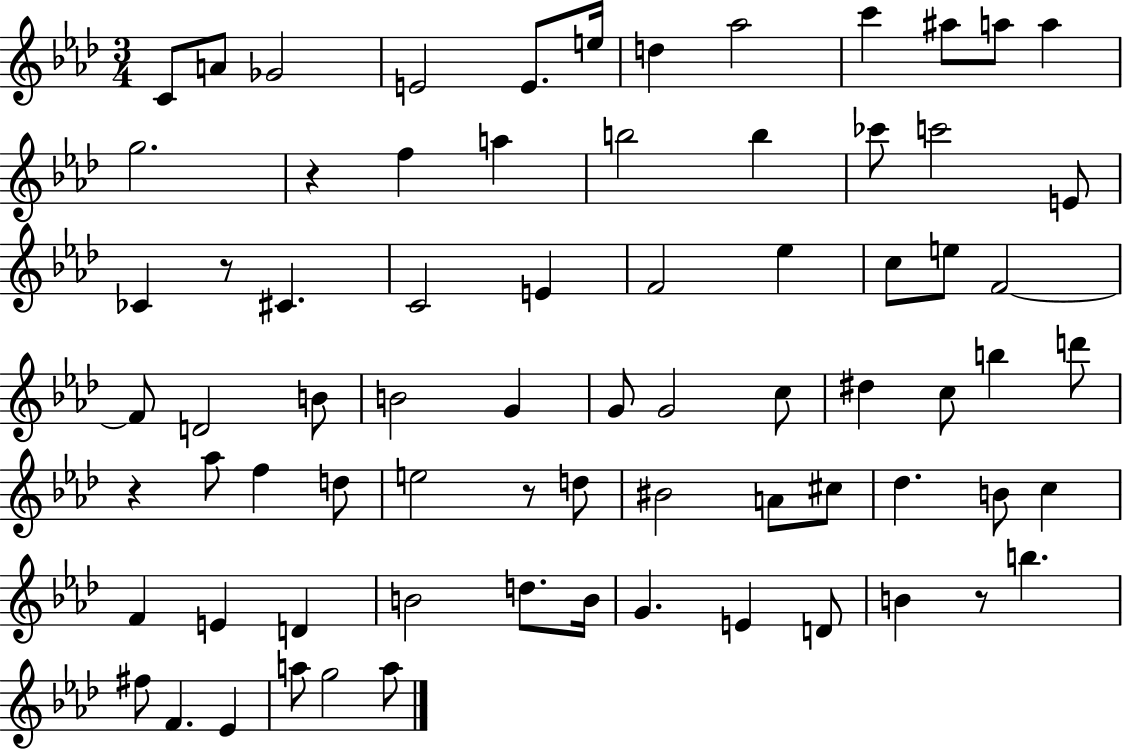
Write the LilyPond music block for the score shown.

{
  \clef treble
  \numericTimeSignature
  \time 3/4
  \key aes \major
  c'8 a'8 ges'2 | e'2 e'8. e''16 | d''4 aes''2 | c'''4 ais''8 a''8 a''4 | \break g''2. | r4 f''4 a''4 | b''2 b''4 | ces'''8 c'''2 e'8 | \break ces'4 r8 cis'4. | c'2 e'4 | f'2 ees''4 | c''8 e''8 f'2~ | \break f'8 d'2 b'8 | b'2 g'4 | g'8 g'2 c''8 | dis''4 c''8 b''4 d'''8 | \break r4 aes''8 f''4 d''8 | e''2 r8 d''8 | bis'2 a'8 cis''8 | des''4. b'8 c''4 | \break f'4 e'4 d'4 | b'2 d''8. b'16 | g'4. e'4 d'8 | b'4 r8 b''4. | \break fis''8 f'4. ees'4 | a''8 g''2 a''8 | \bar "|."
}